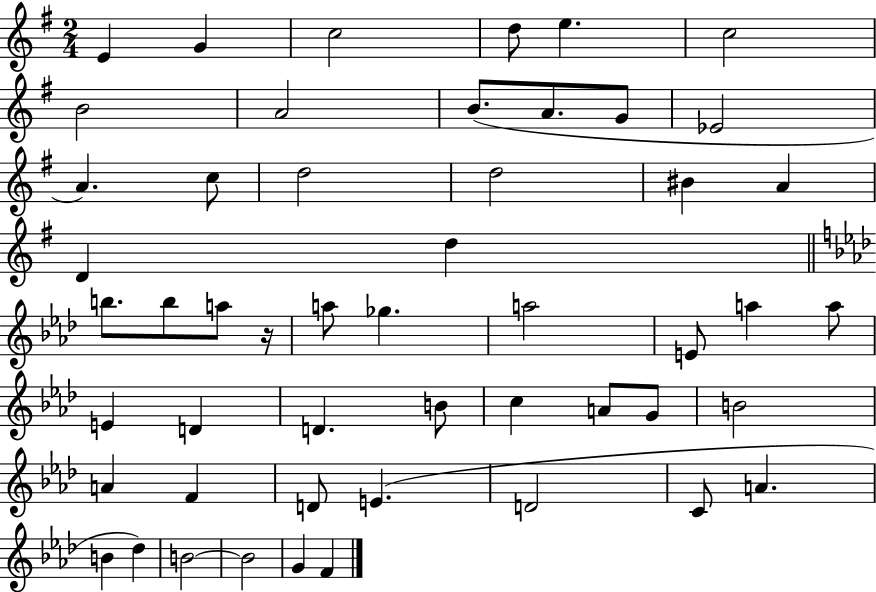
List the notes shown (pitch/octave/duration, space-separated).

E4/q G4/q C5/h D5/e E5/q. C5/h B4/h A4/h B4/e. A4/e. G4/e Eb4/h A4/q. C5/e D5/h D5/h B#4/q A4/q D4/q D5/q B5/e. B5/e A5/e R/s A5/e Gb5/q. A5/h E4/e A5/q A5/e E4/q D4/q D4/q. B4/e C5/q A4/e G4/e B4/h A4/q F4/q D4/e E4/q. D4/h C4/e A4/q. B4/q Db5/q B4/h B4/h G4/q F4/q